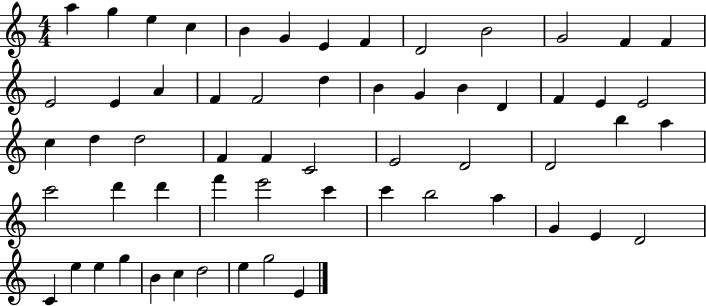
X:1
T:
M:4/4
L:1/8
K:C
a2 g2 e2 c2 | B2 G2 E2 F2 | D4 B4 | G4 F2 F2 |
E4 E2 A2 | F2 F4 d2 | B2 G2 B2 D2 | F2 E2 E4 |
c2 d2 d4 | F2 F2 C4 | E4 D4 | D4 b2 a2 |
c'4 d'2 d'2 | f'2 e'4 c'2 | c'2 b4 a2 | G2 E2 D4 |
C2 e2 e2 g2 | B2 c2 d4 | e2 g4 E2 |]